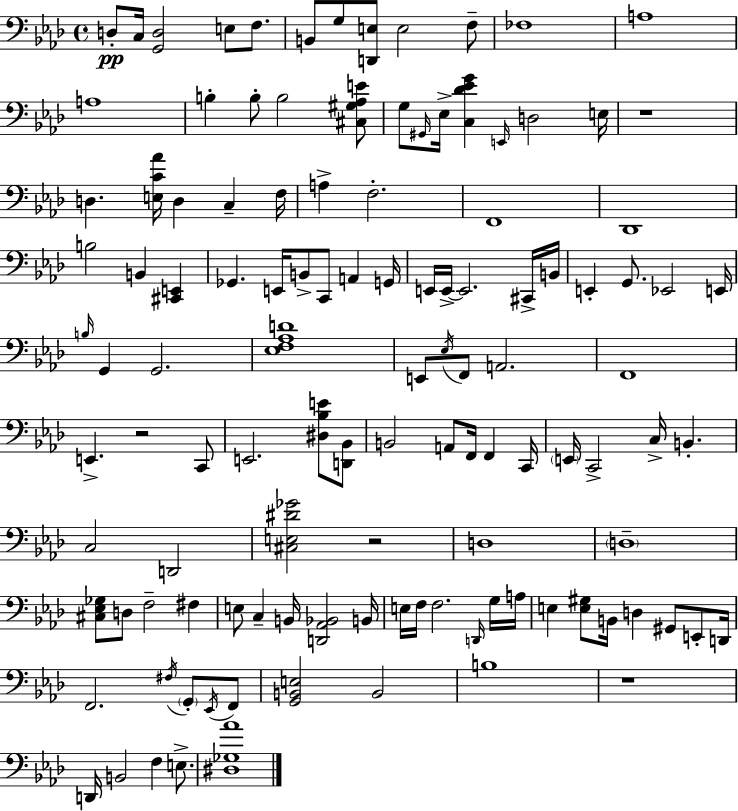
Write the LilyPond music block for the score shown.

{
  \clef bass
  \time 4/4
  \defaultTimeSignature
  \key f \minor
  d8-.\pp c16 <g, d>2 e8 f8. | b,8 g8 <d, e>8 e2 f8-- | fes1 | a1 | \break a1 | b4-. b8-. b2 <cis gis aes e'>8 | g8 \grace { gis,16 } ees16-> <c des' ees' g'>4 \grace { e,16 } d2 e16 | r1 | \break d4. <e c' aes'>16 d4 c4-- f16 | a4-> f2.-. | f,1 | des,1 | \break b2 b,4 <cis, e,>4 | ges,4. e,16 b,8-> c,8 a,4 g,16 | e,16 e,16->~ e,2. cis,16-> b,16 | e,4-. g,8. ees,2 e,16 | \break \grace { b16 } g,4 g,2. | <ees f aes d'>1 | e,8 \acciaccatura { ees16 } f,8 a,2. | f,1 | \break e,4.-> r2 c,8 | e,2. <dis bes e'>8 <d, bes,>8 | b,2 a,8 f,16 f,4 c,16 | \parenthesize e,16 c,2-> c16-> b,4.-. | \break c2 d,2 | <cis e dis' ges'>2 r2 | d1 | \parenthesize d1-- | \break <cis ees ges>8 d8 f2-- fis4 | e8 c4-- b,16 <d, aes, bes,>2 b,16 | e16 f16 f2. \grace { d,16 } g16 a16 | e4 <e gis>8 b,16 d4 gis,8 e,8-. d,16 | \break f,2. \acciaccatura { fis16 } \parenthesize g,8-. \acciaccatura { ees,16 } f,8 | <g, b, e>2 b,2 | b1 | r1 | \break d,16 b,2 f4 e8.-> | <dis ges aes'>1 | \bar "|."
}